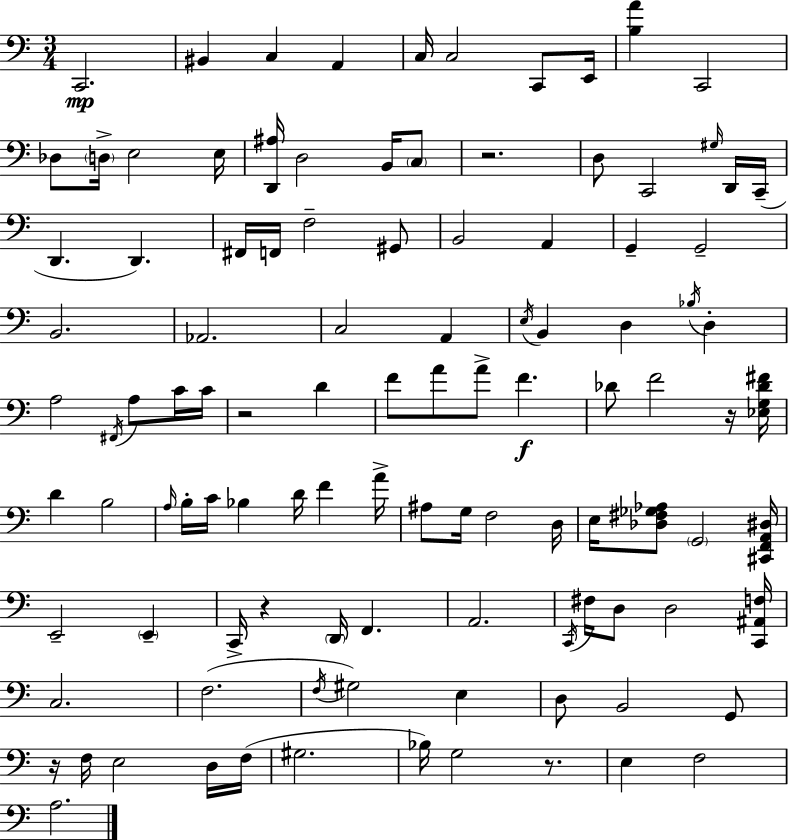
C2/h. B#2/q C3/q A2/q C3/s C3/h C2/e E2/s [B3,A4]/q C2/h Db3/e D3/s E3/h E3/s [D2,A#3]/s D3/h B2/s C3/e R/h. D3/e C2/h {G#3/s} D2/s C2/s D2/q. D2/q. F#2/s F2/s F3/h G#2/e B2/h A2/q G2/q G2/h B2/h. Ab2/h. C3/h A2/q {E3/s} B2/q D3/q {Bb3/s} D3/q A3/h {F#2/s} A3/e C4/s C4/s R/h D4/q F4/e A4/e A4/e F4/q. Db4/e F4/h R/s [Eb3,G3,Db4,F#4]/s D4/q B3/h {A3/s} B3/s C4/s Bb3/q D4/s F4/q A4/s A#3/e G3/s F3/h D3/s E3/s [Db3,F#3,Gb3,Ab3]/e G2/h [C#2,F2,A2,D#3]/s E2/h E2/q C2/s R/q D2/s F2/q. A2/h. {C2/s} F#3/s D3/e D3/h [C2,A#2,F3]/s C3/h. F3/h. {F3/s} G#3/h E3/q D3/e B2/h G2/e R/s F3/s E3/h D3/s F3/s G#3/h. Bb3/s G3/h R/e. E3/q F3/h A3/h.